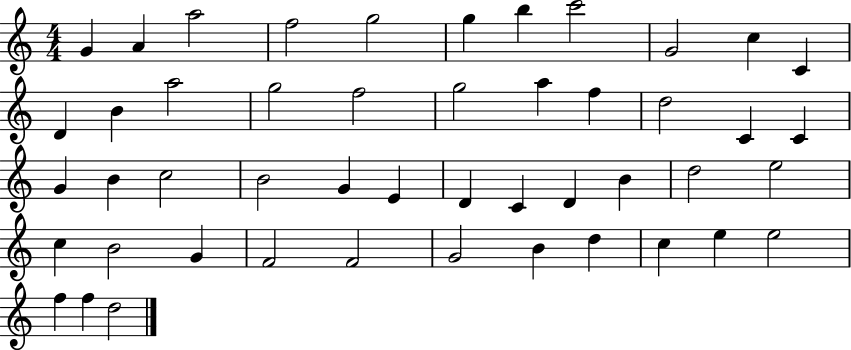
X:1
T:
M:4/4
L:1/8
K:C
G2 A2 a4 | f4 g4 | g2 b2 c'4 | G4 c2 C2 |
D2 B2 a4 | g4 f4 | g4 a2 f2 | d4 C2 C2 |
G2 B2 c4 | B4 G2 E2 | D2 C2 D2 B2 | d4 e4 |
c2 B4 G2 | F4 F4 | G4 B2 d2 | c2 e2 e4 |
f2 f2 d4 |]